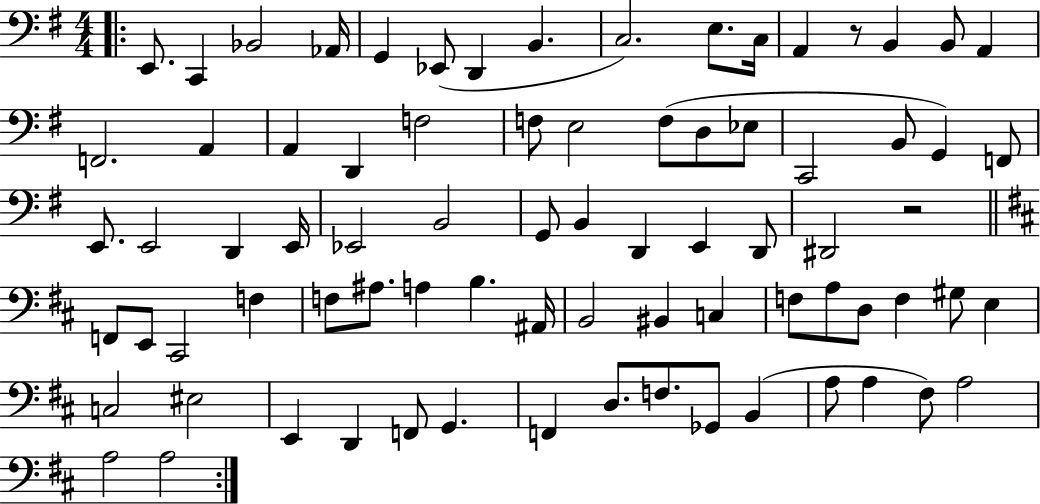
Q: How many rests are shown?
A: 2